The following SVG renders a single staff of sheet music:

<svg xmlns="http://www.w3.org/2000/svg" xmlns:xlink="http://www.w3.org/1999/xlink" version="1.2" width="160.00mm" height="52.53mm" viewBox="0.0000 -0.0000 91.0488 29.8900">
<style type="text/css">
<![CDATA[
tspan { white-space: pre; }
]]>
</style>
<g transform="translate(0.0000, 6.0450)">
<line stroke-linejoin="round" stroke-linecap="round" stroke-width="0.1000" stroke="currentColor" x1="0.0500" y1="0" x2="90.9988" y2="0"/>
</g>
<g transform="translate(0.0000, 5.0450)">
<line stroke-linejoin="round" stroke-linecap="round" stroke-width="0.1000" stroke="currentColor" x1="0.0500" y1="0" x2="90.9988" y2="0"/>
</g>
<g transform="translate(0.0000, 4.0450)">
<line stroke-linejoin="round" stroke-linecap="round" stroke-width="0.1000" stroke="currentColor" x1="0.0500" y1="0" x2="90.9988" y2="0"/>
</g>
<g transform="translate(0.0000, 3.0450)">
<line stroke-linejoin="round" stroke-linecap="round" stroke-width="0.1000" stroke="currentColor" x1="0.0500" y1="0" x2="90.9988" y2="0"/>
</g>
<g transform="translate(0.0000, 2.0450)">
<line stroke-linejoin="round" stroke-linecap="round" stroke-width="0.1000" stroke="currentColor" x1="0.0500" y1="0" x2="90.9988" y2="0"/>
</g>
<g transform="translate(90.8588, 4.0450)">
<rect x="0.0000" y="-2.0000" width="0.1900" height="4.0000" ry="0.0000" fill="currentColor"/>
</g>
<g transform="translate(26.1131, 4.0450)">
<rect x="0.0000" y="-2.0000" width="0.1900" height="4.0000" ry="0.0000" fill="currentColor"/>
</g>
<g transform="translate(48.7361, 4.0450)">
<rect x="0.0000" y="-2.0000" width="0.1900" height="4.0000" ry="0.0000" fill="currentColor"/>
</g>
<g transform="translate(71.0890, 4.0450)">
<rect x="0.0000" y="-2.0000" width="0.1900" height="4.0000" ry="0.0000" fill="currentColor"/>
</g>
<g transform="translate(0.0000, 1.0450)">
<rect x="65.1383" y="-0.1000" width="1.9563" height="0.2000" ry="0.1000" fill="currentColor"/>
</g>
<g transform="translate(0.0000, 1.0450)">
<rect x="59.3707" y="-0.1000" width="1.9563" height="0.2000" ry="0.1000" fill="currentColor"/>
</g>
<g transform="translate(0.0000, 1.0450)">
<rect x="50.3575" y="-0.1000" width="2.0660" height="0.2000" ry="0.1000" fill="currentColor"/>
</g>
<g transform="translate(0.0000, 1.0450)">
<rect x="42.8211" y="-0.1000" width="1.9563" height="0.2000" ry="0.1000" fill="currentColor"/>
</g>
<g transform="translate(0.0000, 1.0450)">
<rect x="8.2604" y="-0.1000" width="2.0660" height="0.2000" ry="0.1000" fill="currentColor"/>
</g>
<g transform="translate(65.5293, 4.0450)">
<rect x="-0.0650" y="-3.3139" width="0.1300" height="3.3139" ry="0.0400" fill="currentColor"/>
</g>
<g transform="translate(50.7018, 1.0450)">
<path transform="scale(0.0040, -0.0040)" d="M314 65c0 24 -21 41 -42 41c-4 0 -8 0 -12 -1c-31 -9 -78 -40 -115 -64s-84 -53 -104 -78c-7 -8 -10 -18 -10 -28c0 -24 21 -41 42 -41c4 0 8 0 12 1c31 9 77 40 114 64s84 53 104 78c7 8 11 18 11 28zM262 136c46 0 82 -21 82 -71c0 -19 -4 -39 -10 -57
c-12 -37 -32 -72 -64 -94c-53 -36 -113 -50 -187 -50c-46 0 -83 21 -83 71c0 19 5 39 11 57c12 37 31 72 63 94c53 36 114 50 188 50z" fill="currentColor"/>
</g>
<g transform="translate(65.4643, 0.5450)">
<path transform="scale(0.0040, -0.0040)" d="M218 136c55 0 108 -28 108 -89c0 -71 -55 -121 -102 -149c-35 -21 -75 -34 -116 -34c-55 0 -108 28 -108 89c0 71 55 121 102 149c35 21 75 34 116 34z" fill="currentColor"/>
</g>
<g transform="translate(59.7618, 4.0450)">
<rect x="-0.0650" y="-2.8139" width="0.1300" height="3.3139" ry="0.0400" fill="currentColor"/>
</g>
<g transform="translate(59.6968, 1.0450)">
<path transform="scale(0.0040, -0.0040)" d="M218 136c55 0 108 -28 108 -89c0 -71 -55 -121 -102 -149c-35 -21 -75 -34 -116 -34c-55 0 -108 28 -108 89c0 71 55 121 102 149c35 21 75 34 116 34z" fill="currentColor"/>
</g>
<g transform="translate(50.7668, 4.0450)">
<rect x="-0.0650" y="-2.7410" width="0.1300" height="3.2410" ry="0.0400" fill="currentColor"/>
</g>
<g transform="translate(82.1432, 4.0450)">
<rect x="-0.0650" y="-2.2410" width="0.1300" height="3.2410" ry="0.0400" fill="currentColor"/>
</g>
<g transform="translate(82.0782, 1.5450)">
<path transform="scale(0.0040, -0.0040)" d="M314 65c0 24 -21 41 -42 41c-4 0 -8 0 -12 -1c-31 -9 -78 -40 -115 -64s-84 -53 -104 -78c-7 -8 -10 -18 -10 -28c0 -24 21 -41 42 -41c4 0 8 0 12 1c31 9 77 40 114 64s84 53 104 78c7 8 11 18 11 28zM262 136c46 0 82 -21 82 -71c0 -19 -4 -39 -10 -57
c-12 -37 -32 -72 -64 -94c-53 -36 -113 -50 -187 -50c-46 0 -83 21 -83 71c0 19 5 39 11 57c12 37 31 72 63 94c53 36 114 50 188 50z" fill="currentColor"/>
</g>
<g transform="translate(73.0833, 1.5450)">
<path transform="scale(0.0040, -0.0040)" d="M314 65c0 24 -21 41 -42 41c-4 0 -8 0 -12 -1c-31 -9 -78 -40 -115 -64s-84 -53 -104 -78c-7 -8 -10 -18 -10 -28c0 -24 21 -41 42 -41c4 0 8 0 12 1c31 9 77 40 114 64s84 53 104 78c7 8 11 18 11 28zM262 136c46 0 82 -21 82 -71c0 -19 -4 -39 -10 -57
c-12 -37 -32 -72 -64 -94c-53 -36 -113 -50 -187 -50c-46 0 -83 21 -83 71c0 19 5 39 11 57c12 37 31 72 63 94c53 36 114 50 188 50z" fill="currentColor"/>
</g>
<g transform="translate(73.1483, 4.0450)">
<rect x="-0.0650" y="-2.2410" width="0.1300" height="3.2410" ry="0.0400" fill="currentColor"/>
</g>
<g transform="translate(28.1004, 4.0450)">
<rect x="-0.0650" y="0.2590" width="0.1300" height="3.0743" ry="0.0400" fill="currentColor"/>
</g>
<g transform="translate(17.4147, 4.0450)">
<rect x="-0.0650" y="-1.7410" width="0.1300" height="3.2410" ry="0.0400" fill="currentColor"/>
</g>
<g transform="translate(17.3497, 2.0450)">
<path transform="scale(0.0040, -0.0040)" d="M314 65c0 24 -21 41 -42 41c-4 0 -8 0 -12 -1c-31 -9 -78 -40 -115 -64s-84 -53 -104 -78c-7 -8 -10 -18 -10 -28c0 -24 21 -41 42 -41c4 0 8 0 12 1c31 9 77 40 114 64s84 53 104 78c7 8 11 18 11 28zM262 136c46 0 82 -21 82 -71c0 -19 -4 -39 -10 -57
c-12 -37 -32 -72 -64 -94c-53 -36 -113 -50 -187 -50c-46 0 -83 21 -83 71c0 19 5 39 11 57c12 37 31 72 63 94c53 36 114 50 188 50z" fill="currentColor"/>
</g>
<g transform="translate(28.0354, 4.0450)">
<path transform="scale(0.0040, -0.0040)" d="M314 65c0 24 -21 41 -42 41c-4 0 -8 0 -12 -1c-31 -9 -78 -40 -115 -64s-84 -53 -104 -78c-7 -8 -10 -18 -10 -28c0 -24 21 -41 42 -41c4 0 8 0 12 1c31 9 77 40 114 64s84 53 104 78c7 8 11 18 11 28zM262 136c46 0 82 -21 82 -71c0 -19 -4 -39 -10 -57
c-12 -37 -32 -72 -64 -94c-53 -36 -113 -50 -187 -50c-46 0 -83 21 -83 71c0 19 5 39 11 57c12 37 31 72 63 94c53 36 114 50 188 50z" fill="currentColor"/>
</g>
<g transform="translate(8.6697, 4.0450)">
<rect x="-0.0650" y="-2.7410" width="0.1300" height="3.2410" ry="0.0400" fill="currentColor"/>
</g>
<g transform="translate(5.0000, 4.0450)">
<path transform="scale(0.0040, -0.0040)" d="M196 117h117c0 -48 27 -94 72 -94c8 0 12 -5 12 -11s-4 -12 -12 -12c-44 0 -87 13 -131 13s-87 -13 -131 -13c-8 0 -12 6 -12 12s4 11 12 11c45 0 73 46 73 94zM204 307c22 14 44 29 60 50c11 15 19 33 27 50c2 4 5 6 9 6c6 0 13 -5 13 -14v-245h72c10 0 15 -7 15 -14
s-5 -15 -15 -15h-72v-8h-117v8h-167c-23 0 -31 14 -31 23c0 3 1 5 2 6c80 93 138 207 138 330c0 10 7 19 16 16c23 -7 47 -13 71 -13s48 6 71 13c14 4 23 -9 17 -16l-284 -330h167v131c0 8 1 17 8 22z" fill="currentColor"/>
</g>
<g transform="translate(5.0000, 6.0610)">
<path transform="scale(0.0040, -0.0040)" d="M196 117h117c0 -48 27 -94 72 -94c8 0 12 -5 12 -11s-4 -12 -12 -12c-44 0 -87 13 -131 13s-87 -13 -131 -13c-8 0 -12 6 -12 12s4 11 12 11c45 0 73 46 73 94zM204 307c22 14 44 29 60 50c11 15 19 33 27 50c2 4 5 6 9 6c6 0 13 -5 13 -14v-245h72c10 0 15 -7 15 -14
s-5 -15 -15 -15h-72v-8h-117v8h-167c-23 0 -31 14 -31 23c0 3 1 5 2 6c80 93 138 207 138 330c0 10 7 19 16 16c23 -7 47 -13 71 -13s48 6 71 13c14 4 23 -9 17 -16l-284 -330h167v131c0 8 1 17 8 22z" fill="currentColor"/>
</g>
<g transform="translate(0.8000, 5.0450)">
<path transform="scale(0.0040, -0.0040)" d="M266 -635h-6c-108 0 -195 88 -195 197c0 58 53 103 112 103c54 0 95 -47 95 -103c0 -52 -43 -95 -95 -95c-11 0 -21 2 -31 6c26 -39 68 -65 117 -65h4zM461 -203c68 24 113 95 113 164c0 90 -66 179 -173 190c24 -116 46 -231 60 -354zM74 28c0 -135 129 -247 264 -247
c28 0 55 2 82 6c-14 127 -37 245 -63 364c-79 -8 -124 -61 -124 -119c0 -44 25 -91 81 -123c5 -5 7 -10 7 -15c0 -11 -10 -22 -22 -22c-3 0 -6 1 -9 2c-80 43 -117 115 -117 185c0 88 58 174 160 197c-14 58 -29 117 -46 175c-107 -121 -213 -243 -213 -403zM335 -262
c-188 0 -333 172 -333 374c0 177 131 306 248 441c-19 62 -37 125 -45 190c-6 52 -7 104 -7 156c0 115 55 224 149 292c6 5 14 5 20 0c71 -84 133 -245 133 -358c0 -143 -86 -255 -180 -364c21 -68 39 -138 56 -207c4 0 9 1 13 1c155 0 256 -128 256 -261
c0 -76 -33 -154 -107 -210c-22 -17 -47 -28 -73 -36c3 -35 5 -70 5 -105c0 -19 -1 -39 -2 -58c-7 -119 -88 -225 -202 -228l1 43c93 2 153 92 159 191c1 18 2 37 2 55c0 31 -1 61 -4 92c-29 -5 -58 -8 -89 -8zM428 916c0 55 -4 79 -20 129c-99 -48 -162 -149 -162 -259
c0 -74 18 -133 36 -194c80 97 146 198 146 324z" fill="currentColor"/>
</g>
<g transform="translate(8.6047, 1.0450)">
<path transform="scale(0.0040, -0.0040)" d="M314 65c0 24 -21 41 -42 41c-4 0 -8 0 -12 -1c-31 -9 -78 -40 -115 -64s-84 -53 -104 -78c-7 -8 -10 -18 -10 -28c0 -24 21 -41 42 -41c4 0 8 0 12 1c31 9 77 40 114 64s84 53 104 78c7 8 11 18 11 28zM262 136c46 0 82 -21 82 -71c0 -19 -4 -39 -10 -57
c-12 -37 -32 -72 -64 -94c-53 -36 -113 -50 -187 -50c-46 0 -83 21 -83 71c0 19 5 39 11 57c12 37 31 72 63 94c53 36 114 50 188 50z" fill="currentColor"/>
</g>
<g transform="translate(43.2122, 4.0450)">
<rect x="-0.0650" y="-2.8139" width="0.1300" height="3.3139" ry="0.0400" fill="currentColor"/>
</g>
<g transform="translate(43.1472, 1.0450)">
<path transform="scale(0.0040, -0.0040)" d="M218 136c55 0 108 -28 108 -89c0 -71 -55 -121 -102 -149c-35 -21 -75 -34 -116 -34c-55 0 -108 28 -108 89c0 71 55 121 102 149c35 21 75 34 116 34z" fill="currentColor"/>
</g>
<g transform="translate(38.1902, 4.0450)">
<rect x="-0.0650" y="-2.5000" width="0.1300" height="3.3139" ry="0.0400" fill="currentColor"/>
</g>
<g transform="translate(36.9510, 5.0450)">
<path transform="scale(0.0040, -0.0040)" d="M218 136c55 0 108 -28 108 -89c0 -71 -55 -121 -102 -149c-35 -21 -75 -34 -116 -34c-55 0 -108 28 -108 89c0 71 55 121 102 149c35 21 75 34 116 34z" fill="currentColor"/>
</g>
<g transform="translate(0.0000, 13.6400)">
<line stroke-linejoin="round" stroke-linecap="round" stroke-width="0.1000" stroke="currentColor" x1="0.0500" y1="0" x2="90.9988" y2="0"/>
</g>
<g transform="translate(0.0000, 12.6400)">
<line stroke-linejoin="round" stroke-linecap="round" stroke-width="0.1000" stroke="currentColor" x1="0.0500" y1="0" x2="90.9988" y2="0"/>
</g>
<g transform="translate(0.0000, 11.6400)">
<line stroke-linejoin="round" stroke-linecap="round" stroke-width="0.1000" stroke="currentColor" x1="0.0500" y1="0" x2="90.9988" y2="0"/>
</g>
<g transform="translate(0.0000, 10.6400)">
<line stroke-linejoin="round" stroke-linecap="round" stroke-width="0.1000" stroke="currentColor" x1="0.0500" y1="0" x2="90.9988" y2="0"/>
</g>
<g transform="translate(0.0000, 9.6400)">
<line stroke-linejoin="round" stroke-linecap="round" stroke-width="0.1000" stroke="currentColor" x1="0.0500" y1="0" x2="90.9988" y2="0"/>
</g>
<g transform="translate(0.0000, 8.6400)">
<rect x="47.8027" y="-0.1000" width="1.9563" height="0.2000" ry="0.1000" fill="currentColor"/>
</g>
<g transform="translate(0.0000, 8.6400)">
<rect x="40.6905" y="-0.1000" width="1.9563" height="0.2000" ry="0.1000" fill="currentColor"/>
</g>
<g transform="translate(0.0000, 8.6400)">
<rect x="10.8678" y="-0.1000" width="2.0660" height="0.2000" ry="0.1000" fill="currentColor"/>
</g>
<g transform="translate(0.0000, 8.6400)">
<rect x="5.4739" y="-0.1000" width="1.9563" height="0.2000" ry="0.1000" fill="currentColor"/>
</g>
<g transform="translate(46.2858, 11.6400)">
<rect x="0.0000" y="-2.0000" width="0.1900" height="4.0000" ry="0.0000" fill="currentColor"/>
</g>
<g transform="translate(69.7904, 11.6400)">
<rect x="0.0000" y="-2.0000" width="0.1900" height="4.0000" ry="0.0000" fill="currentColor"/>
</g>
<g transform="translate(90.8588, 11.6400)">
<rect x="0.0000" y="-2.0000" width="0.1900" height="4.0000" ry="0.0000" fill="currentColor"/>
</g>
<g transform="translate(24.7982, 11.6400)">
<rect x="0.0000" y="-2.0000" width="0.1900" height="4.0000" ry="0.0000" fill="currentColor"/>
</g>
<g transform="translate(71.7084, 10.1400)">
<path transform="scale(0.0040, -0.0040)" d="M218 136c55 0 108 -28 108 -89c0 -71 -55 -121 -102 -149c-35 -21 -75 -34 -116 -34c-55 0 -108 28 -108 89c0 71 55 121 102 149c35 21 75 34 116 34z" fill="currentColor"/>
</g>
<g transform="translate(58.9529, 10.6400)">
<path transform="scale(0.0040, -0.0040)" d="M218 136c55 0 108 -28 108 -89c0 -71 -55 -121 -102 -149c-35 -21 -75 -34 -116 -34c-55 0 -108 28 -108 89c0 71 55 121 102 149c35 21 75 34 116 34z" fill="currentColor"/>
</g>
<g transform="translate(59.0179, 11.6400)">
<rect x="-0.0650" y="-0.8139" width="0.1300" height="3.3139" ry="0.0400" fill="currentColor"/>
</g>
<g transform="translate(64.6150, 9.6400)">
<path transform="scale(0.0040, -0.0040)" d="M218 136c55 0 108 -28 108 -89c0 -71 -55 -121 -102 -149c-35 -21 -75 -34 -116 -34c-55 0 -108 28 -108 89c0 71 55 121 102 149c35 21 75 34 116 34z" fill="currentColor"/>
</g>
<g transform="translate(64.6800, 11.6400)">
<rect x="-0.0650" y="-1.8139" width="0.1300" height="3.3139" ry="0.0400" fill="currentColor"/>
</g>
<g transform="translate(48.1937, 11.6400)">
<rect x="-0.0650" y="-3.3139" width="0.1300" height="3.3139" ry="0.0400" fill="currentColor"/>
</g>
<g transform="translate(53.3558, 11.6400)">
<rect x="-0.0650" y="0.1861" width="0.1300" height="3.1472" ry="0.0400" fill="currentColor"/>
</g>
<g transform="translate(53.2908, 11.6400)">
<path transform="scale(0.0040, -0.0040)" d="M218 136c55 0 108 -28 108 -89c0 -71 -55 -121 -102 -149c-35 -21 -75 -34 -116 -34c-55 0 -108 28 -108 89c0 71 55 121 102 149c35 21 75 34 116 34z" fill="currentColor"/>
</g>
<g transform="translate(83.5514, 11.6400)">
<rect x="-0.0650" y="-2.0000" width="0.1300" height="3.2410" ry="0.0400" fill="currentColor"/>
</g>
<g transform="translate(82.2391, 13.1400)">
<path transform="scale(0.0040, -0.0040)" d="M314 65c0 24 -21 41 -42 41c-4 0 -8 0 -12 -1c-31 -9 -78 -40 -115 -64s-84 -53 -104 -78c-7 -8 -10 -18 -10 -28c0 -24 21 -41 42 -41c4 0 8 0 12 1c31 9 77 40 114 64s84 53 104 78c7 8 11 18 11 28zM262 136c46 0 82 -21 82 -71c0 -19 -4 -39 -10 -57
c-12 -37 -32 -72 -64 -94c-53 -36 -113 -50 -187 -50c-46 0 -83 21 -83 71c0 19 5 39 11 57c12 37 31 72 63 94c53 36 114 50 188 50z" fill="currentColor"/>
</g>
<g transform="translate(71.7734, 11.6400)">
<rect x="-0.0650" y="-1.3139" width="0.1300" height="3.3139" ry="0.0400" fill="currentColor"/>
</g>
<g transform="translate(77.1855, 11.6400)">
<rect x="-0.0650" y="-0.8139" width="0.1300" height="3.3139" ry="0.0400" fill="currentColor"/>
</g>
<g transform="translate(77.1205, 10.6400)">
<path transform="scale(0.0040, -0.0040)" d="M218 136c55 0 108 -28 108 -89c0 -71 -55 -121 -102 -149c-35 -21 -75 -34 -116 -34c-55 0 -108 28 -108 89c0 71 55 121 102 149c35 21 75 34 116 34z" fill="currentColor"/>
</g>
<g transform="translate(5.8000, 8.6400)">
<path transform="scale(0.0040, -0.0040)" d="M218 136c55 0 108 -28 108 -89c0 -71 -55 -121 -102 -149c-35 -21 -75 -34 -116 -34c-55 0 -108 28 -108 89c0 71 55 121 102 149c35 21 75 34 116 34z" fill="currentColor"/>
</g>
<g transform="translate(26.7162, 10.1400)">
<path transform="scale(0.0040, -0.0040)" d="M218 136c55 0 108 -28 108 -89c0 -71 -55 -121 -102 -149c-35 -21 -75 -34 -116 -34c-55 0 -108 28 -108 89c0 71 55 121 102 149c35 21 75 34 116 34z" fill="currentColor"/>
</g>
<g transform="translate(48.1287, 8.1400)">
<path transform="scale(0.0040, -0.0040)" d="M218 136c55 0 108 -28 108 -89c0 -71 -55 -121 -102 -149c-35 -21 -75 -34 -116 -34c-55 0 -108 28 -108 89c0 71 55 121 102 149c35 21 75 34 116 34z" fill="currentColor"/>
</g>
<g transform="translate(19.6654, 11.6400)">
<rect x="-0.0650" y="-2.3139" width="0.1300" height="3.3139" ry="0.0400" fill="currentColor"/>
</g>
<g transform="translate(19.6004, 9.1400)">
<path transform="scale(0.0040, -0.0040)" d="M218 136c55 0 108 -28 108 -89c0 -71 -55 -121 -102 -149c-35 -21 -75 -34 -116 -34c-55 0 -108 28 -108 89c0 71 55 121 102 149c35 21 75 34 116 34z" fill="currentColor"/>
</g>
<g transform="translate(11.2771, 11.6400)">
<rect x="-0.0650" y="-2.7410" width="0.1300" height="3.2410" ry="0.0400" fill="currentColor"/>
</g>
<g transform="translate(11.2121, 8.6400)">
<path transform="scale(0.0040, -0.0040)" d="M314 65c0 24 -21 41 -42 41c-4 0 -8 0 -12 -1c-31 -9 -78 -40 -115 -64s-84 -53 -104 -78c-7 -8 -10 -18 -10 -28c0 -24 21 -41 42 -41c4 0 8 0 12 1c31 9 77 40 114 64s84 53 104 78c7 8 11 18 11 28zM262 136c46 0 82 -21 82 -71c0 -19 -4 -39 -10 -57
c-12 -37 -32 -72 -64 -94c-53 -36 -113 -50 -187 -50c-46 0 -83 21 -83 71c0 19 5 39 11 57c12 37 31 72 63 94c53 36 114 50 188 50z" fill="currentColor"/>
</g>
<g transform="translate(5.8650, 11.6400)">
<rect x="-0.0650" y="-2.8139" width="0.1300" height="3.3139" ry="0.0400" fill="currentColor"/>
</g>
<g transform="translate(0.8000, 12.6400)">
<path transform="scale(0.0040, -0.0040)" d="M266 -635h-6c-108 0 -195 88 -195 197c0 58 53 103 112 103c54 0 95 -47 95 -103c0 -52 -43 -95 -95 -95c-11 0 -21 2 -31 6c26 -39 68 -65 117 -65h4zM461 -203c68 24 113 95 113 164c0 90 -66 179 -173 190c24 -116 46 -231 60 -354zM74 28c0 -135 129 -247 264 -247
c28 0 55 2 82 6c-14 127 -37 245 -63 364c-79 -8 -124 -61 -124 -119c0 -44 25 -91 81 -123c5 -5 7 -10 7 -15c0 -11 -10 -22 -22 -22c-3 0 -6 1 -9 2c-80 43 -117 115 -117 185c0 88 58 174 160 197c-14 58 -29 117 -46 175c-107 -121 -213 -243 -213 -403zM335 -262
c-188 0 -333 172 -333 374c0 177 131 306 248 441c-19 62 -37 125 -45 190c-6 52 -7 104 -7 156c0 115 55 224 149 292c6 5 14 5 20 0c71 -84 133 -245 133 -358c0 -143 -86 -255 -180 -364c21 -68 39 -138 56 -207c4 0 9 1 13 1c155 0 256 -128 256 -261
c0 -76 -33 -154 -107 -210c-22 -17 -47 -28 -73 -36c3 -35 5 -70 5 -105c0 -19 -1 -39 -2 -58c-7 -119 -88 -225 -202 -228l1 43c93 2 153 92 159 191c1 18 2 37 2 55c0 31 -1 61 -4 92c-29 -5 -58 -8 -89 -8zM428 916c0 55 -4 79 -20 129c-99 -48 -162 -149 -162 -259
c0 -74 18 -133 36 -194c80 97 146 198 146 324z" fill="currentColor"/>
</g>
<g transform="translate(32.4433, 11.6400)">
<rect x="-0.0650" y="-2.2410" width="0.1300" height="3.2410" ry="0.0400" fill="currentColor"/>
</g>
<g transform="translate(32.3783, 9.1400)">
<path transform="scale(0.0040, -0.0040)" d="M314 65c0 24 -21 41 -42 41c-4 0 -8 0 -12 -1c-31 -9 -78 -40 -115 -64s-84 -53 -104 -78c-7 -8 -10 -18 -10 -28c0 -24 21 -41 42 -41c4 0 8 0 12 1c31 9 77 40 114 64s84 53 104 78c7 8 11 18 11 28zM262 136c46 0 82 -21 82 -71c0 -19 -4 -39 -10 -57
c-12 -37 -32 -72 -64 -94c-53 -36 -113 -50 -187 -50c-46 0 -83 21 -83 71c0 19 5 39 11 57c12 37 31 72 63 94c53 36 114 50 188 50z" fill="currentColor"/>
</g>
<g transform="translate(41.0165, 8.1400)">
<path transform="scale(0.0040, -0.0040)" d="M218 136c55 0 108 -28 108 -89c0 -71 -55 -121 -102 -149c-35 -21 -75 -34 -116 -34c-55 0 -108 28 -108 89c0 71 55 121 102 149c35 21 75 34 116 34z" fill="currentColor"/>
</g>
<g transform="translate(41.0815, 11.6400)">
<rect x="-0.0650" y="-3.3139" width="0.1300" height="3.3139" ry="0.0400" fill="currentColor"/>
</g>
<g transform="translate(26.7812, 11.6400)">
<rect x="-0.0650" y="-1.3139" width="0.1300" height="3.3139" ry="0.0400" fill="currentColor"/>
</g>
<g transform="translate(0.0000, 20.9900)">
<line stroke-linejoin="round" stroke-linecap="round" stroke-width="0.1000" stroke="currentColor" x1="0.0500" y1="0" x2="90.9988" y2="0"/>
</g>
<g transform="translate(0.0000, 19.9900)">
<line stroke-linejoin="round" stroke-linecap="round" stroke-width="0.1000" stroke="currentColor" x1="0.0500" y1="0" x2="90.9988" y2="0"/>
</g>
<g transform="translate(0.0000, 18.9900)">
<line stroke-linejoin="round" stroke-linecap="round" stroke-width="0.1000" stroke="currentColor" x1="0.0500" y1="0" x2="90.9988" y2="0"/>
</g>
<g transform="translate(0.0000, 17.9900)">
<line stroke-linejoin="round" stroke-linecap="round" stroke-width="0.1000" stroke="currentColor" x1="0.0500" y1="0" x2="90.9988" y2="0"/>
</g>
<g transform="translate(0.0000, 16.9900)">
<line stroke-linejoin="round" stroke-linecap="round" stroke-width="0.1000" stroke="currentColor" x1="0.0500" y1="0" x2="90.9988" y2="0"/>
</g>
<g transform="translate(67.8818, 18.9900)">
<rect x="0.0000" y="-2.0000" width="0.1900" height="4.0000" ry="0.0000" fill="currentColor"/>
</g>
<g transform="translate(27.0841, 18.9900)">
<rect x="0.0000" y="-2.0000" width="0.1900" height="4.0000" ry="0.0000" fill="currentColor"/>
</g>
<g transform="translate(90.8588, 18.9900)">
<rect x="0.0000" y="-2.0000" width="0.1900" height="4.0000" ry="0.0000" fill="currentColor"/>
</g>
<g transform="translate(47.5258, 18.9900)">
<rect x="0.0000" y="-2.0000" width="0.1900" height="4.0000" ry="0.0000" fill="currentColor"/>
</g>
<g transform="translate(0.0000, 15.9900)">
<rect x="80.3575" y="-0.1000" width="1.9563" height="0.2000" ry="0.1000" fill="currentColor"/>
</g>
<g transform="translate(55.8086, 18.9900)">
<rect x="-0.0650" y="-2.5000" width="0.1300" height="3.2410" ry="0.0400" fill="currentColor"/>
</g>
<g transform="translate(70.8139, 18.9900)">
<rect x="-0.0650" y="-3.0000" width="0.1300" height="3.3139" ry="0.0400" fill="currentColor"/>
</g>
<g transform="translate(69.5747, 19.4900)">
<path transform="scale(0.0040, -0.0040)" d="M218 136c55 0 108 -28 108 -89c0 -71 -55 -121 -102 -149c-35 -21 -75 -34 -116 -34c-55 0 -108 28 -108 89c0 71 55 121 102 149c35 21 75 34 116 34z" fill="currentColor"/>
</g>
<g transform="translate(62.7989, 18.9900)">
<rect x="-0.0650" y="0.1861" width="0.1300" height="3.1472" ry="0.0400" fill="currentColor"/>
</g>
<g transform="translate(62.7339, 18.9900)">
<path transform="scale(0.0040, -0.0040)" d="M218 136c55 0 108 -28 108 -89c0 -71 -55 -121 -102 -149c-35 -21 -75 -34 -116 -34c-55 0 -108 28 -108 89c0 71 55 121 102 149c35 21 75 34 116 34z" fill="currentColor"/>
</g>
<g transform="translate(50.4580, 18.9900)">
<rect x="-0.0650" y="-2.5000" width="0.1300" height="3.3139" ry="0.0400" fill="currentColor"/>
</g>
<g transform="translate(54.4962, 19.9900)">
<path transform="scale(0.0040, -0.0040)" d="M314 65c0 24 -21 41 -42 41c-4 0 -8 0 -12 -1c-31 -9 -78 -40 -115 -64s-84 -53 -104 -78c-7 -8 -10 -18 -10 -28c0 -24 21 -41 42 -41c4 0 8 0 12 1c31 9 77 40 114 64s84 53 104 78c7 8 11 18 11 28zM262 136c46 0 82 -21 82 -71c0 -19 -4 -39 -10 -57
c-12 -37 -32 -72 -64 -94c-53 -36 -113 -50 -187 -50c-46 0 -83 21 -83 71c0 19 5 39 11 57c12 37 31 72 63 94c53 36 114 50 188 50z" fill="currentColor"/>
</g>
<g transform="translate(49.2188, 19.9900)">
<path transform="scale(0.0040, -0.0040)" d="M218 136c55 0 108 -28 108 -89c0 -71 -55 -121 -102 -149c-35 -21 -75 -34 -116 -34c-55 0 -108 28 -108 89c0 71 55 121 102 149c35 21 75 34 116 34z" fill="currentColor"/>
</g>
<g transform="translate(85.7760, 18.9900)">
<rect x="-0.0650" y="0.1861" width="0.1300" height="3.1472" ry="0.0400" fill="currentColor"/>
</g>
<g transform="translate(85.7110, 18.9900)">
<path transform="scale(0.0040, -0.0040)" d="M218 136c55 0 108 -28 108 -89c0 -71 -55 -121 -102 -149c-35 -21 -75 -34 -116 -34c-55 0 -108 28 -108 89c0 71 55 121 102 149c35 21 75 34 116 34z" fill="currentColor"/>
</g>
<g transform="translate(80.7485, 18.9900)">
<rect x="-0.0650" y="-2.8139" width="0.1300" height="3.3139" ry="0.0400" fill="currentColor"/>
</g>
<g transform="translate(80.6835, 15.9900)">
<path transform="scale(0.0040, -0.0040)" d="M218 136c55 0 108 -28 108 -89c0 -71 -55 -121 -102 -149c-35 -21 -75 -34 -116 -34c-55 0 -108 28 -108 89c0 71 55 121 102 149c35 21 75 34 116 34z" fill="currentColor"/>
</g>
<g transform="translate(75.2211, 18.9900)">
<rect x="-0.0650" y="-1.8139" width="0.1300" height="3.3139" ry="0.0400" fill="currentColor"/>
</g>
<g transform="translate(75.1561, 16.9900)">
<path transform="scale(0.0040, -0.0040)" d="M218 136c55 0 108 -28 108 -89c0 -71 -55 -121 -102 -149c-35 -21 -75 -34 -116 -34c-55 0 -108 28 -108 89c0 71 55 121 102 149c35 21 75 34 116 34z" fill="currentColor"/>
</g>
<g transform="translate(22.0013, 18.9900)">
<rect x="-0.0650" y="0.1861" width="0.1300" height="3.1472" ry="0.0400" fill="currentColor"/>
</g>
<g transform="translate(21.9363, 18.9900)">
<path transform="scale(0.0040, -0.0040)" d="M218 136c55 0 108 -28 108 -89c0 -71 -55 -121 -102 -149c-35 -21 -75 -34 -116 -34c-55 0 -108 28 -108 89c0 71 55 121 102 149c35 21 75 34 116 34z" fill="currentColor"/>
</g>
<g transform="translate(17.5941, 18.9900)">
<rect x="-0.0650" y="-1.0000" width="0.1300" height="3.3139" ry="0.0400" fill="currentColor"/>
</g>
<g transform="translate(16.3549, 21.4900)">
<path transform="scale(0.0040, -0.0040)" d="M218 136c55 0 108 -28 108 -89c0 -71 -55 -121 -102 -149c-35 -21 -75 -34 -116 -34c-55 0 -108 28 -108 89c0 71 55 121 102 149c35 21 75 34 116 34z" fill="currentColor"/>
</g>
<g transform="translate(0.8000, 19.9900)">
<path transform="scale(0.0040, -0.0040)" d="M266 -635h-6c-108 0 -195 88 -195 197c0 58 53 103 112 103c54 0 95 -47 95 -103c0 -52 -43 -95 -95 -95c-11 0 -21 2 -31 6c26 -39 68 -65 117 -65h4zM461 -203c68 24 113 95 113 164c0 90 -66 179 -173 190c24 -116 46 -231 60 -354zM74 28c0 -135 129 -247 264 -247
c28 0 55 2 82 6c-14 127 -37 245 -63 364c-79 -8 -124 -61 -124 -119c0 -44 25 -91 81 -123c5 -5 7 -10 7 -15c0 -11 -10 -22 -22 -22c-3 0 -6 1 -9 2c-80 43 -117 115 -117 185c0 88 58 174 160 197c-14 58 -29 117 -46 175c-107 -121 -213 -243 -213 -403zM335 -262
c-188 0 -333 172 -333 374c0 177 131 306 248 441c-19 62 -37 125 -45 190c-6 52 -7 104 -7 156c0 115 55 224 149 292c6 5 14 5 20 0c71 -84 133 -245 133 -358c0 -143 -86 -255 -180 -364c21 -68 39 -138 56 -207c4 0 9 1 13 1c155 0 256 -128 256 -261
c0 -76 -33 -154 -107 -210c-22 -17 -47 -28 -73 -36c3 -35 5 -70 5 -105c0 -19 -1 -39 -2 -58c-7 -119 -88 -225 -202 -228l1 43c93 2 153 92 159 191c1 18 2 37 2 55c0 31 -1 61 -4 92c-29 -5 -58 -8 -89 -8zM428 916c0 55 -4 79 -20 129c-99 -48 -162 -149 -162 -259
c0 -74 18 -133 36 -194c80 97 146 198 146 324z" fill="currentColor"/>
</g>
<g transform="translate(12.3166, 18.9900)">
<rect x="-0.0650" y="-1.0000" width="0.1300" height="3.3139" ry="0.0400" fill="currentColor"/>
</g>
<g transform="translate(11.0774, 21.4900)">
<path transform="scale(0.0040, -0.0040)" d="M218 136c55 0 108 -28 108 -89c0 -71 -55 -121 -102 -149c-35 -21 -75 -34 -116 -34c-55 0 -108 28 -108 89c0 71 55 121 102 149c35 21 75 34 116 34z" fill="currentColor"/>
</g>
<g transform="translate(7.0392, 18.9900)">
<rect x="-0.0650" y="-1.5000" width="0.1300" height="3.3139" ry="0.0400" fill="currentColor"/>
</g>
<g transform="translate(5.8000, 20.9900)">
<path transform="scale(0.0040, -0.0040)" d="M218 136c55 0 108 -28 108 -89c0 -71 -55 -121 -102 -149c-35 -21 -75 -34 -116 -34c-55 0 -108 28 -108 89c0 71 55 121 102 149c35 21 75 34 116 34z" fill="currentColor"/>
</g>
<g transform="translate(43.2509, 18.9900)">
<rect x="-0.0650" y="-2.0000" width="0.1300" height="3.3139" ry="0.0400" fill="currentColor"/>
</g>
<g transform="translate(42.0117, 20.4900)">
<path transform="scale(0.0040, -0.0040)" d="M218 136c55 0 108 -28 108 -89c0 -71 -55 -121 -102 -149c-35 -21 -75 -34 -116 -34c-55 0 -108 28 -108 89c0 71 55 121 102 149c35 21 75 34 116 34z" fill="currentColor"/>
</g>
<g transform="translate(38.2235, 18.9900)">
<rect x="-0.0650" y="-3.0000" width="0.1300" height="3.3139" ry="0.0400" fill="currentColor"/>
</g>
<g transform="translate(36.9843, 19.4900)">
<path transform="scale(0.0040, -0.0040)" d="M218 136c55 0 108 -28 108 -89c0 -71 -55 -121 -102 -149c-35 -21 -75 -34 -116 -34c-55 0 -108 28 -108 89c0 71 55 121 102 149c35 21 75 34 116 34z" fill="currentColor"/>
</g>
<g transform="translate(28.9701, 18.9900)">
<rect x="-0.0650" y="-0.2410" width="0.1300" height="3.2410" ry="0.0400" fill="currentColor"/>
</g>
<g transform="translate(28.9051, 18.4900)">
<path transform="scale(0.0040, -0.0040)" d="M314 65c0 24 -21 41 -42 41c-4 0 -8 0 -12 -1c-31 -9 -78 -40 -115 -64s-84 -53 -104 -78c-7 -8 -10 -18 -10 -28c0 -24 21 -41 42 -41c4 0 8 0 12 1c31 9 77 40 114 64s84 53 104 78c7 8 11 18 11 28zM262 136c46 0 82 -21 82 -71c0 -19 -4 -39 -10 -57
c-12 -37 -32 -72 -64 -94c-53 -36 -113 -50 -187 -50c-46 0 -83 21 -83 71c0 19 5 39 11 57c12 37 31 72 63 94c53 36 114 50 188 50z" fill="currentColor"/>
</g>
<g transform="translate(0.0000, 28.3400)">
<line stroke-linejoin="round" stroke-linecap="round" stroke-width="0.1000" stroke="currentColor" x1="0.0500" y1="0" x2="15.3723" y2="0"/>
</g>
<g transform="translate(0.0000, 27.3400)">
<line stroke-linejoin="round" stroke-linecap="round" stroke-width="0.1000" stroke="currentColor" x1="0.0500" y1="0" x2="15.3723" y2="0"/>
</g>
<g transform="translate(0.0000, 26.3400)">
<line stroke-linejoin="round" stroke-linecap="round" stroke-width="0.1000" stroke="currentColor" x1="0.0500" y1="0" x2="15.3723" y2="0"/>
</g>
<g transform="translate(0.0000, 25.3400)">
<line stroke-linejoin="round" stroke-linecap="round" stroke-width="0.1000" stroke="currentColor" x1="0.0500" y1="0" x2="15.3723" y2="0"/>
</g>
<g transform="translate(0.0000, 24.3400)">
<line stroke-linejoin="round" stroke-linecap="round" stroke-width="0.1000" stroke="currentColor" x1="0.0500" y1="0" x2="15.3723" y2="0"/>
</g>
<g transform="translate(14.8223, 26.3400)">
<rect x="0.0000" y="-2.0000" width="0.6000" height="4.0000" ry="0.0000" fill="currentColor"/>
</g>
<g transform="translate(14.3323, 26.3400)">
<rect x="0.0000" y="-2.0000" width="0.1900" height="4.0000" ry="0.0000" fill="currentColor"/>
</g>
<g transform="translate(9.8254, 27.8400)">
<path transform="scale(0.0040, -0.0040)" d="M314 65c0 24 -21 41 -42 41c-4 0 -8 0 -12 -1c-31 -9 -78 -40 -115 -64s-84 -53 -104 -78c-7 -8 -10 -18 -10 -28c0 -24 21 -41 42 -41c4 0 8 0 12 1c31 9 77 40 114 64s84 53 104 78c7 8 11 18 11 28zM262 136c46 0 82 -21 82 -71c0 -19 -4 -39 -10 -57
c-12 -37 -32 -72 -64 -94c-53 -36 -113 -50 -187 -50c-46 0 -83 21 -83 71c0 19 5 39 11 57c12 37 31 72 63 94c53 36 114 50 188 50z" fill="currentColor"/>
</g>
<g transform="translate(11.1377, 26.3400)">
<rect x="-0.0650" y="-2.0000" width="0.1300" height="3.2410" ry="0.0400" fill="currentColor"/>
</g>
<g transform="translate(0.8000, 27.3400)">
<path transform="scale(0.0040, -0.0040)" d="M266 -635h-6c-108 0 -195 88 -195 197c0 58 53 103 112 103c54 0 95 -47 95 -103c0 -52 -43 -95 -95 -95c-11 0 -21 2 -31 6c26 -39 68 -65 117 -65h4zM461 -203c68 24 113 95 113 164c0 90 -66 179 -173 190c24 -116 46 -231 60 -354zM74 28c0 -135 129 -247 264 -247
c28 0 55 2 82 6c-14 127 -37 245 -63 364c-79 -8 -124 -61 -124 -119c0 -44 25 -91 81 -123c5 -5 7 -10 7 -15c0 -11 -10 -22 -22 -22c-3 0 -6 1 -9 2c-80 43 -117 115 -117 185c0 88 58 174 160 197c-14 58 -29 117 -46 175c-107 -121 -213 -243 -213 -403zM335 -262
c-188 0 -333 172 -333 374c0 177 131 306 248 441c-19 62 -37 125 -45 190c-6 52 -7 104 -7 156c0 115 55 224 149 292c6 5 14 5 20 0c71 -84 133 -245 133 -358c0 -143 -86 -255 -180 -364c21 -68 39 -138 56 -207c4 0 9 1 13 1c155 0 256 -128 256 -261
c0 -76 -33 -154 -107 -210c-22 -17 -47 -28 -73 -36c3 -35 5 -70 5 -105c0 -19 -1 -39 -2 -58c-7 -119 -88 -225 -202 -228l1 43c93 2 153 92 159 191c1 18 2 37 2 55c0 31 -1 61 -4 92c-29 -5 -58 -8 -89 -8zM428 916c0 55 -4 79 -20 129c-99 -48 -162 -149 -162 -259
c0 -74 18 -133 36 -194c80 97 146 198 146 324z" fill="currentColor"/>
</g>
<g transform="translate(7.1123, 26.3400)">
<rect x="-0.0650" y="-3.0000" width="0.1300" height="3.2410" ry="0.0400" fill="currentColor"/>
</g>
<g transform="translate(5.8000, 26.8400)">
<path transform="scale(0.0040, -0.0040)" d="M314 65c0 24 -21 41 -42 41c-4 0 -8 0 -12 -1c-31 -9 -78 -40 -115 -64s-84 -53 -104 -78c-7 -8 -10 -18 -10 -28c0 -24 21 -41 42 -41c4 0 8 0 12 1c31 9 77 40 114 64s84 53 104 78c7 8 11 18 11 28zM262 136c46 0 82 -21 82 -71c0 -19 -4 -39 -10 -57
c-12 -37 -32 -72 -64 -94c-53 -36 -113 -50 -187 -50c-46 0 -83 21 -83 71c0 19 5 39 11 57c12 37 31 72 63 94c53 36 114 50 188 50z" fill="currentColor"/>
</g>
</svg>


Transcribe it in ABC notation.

X:1
T:
M:4/4
L:1/8
K:C
a4 f4 | B4 G2 a2 | a4 a2 b2 | g4 g4 |
a2 a4 g2 | e2 g4 b2 | b2 B2 d2 f2 | e2 d2 F4 |
E2 D2 D2 B2 | c4 A2 F2 | G2 G4 B2 | A2 f2 a2 B2 |
A4 F4 |]